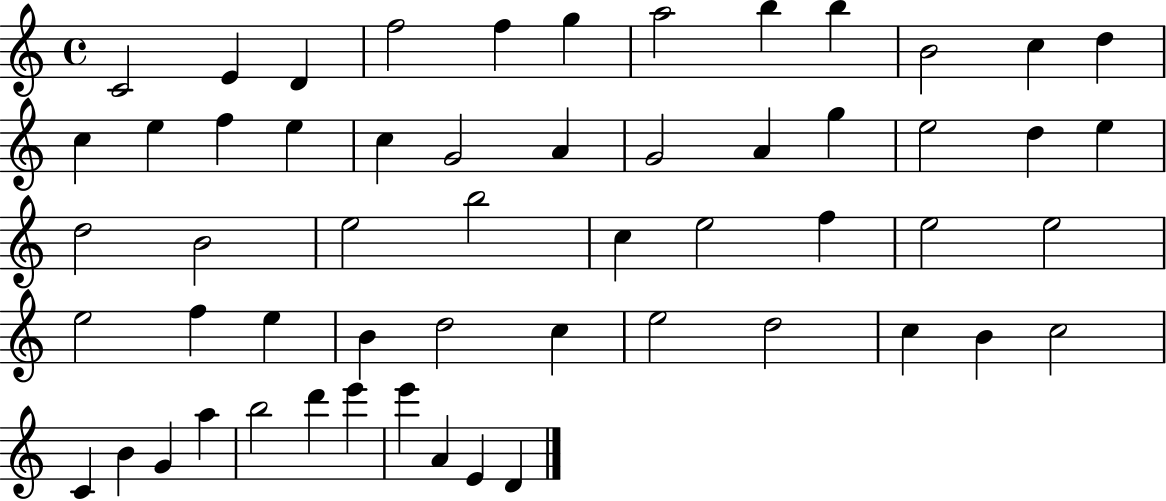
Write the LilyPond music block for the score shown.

{
  \clef treble
  \time 4/4
  \defaultTimeSignature
  \key c \major
  c'2 e'4 d'4 | f''2 f''4 g''4 | a''2 b''4 b''4 | b'2 c''4 d''4 | \break c''4 e''4 f''4 e''4 | c''4 g'2 a'4 | g'2 a'4 g''4 | e''2 d''4 e''4 | \break d''2 b'2 | e''2 b''2 | c''4 e''2 f''4 | e''2 e''2 | \break e''2 f''4 e''4 | b'4 d''2 c''4 | e''2 d''2 | c''4 b'4 c''2 | \break c'4 b'4 g'4 a''4 | b''2 d'''4 e'''4 | e'''4 a'4 e'4 d'4 | \bar "|."
}